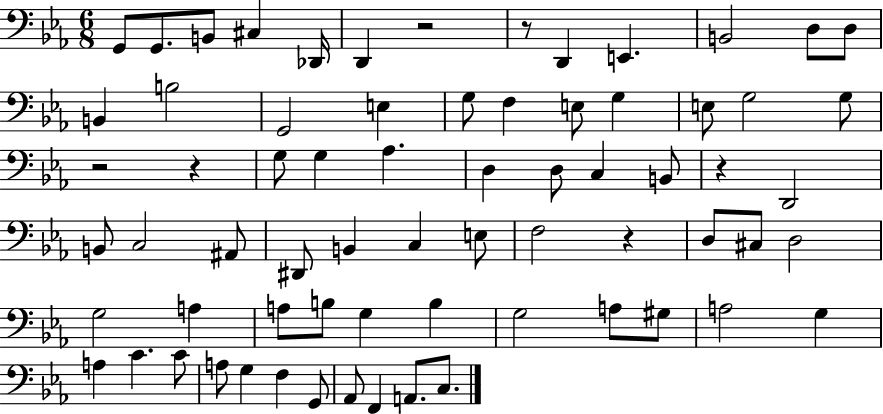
G2/e G2/e. B2/e C#3/q Db2/s D2/q R/h R/e D2/q E2/q. B2/h D3/e D3/e B2/q B3/h G2/h E3/q G3/e F3/q E3/e G3/q E3/e G3/h G3/e R/h R/q G3/e G3/q Ab3/q. D3/q D3/e C3/q B2/e R/q D2/h B2/e C3/h A#2/e D#2/e B2/q C3/q E3/e F3/h R/q D3/e C#3/e D3/h G3/h A3/q A3/e B3/e G3/q B3/q G3/h A3/e G#3/e A3/h G3/q A3/q C4/q. C4/e A3/e G3/q F3/q G2/e Ab2/e F2/q A2/e. C3/e.